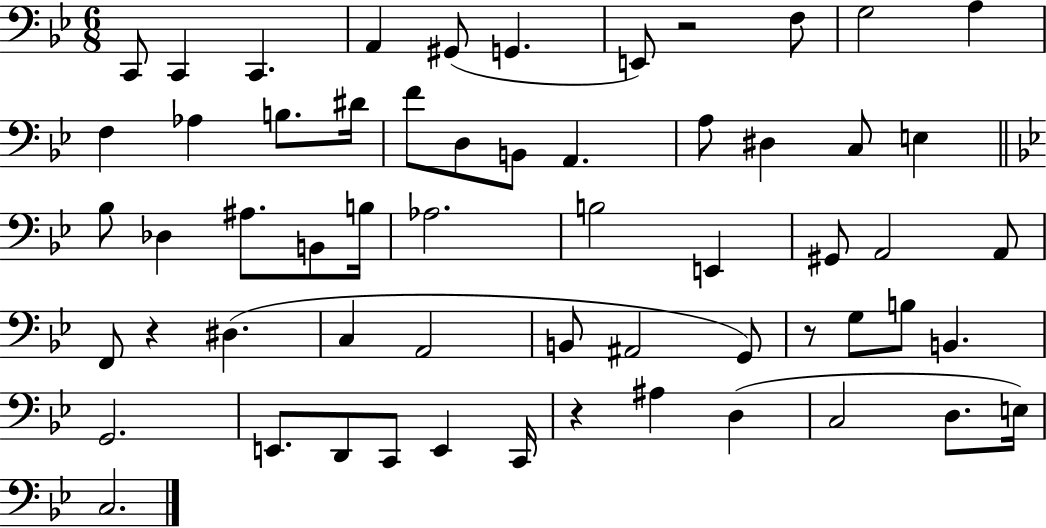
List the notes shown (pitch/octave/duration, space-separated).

C2/e C2/q C2/q. A2/q G#2/e G2/q. E2/e R/h F3/e G3/h A3/q F3/q Ab3/q B3/e. D#4/s F4/e D3/e B2/e A2/q. A3/e D#3/q C3/e E3/q Bb3/e Db3/q A#3/e. B2/e B3/s Ab3/h. B3/h E2/q G#2/e A2/h A2/e F2/e R/q D#3/q. C3/q A2/h B2/e A#2/h G2/e R/e G3/e B3/e B2/q. G2/h. E2/e. D2/e C2/e E2/q C2/s R/q A#3/q D3/q C3/h D3/e. E3/s C3/h.